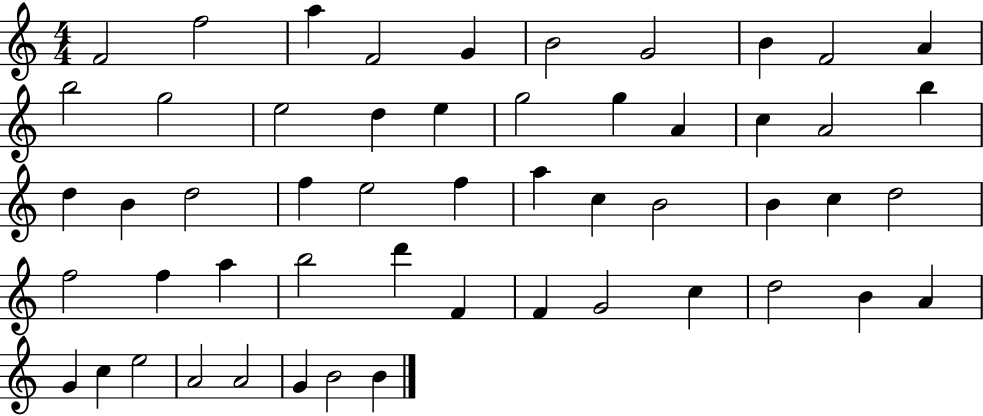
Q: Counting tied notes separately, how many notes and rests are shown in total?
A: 53